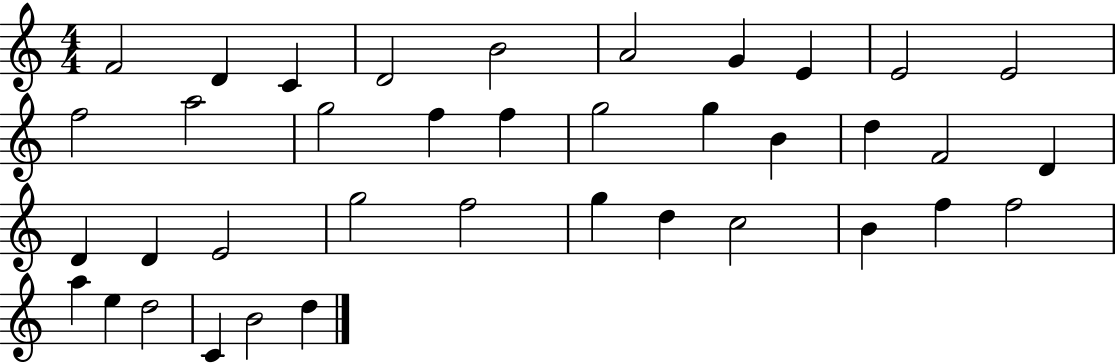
F4/h D4/q C4/q D4/h B4/h A4/h G4/q E4/q E4/h E4/h F5/h A5/h G5/h F5/q F5/q G5/h G5/q B4/q D5/q F4/h D4/q D4/q D4/q E4/h G5/h F5/h G5/q D5/q C5/h B4/q F5/q F5/h A5/q E5/q D5/h C4/q B4/h D5/q